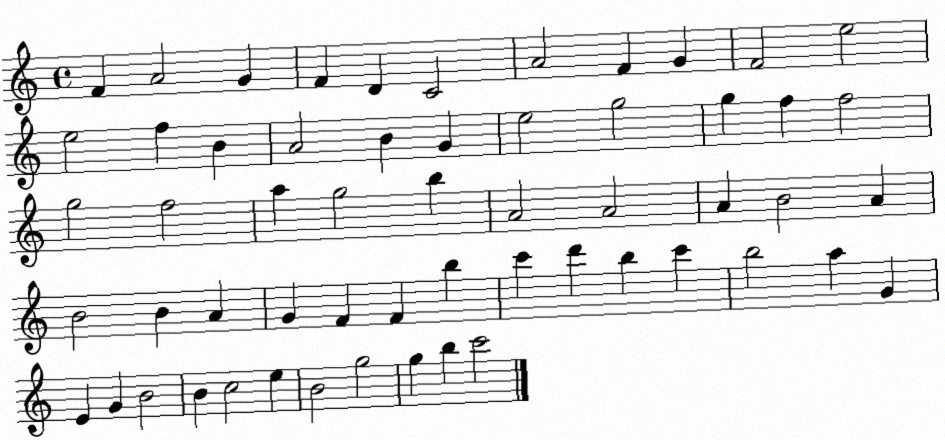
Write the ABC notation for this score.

X:1
T:
M:C
L:1/8
K:C
F2 A4 G2 | F2 D2 C4 | A4 F2 G2 | F4 e4 |
e4 f2 B2 | A4 B2 G2 | e4 g4 | g2 f2 f4 |
g4 f4 | a2 g4 b2 | A4 A4 | A2 B4 A2 |
B4 B2 A2 | G2 F2 F2 b2 | c'2 d'2 b2 c'2 | b4 a2 G2 |
E2 G2 B4 | B2 c4 e2 | B4 g4 | g2 b2 c'4 |]